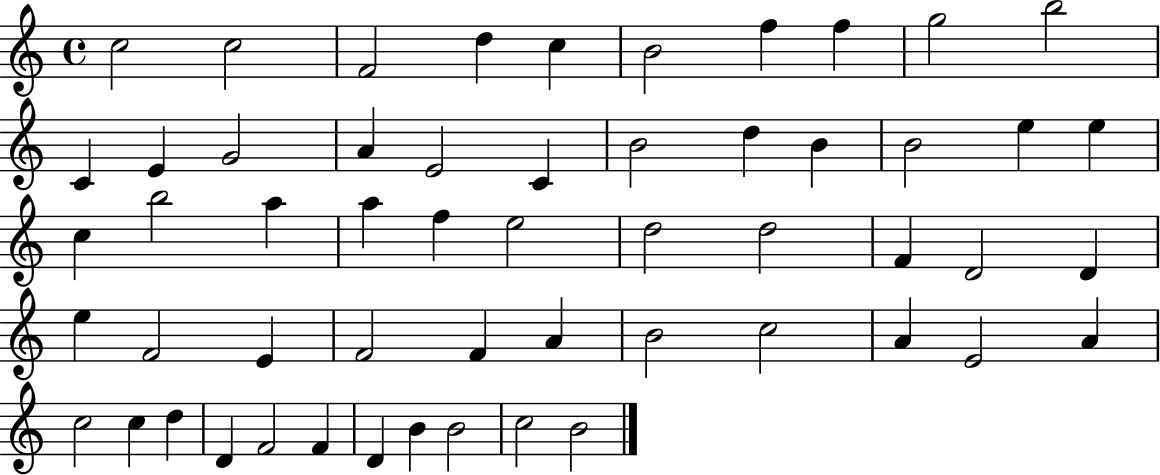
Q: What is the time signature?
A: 4/4